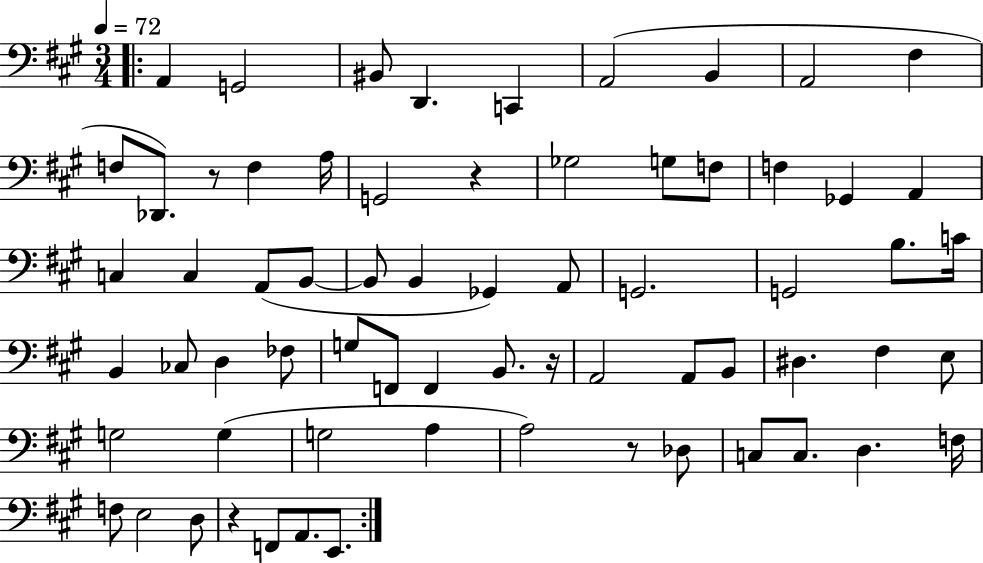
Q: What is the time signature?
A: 3/4